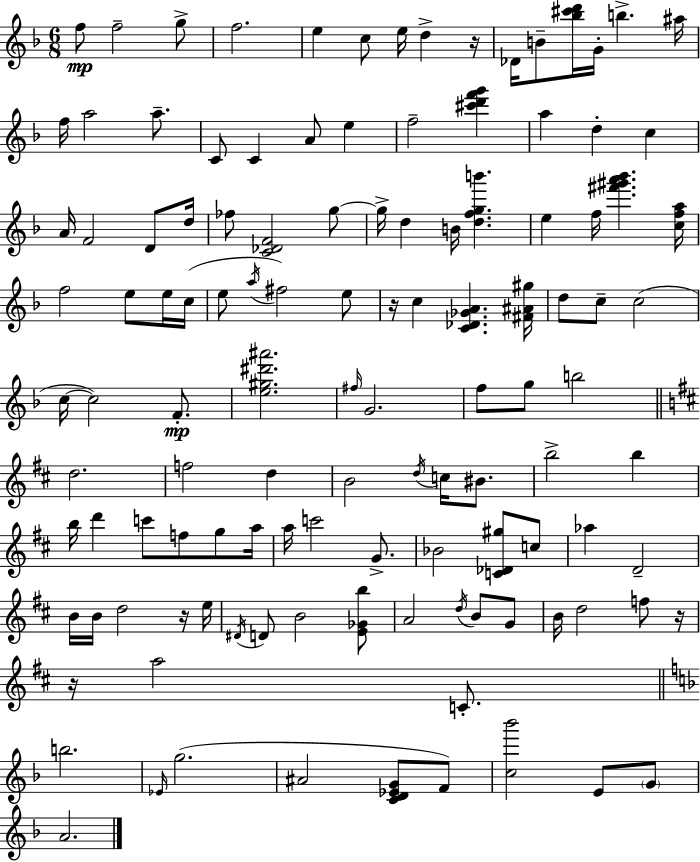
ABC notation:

X:1
T:
M:6/8
L:1/8
K:F
!mp!f !tenuto!f4 !accent!g | f6 | e2 c e/2 !accent!d2 z/2 | _D/2 !tenuto!=B [_b^c'=d']/2 .G/2 !accent!=b3 ^a/2 |
f/2 a4 !tenuto!a3/2 | C C2 A e2 | !tenuto!f4 [^c'd'f'g']2 | a2 .d2 c2 |
A/2 F4 D d/2 | _f [C_D=F]4 g- | !accent!g/2 d2 =B/2 [dfg=b']3 | e2 f/2 [^f'^g'a'b']3 [c=fa]/2 |
f4 e e/2 (c/2 | e {/a/2} ^f4) e | z/2 c2 [C_D_GA]3 [^F^A^g]/2 | d !tenuto!c (c4 |
c/2- c4) !mp!.F3/2 | [e^g^d'^a']6 | {^f/2} G6 | f g =b4 ||
K:D
d6 | =f4 d2 | B4 {/d/2} =c/2 ^B3/2 | !accent!b4 b2 |
b/2 d'2 =c' =f g a/2 | a/2 =c'4 !accent!G3/2 | _B4 [=C_D^g] =c | _a2 !tenuto!D4 |
B/2 B/2 d4 z/2 e/2 | {/^D/2} =D B4 [E_Gb] | A4 {/d/2} B G | B/2 d4 =f z/2 |
z/2 a4 .=C3/2 ||
K:F
=b6 | {_E/2} (g6 | ^A4 [CD_EG] F) | [cb']4 E G |
A6 |]